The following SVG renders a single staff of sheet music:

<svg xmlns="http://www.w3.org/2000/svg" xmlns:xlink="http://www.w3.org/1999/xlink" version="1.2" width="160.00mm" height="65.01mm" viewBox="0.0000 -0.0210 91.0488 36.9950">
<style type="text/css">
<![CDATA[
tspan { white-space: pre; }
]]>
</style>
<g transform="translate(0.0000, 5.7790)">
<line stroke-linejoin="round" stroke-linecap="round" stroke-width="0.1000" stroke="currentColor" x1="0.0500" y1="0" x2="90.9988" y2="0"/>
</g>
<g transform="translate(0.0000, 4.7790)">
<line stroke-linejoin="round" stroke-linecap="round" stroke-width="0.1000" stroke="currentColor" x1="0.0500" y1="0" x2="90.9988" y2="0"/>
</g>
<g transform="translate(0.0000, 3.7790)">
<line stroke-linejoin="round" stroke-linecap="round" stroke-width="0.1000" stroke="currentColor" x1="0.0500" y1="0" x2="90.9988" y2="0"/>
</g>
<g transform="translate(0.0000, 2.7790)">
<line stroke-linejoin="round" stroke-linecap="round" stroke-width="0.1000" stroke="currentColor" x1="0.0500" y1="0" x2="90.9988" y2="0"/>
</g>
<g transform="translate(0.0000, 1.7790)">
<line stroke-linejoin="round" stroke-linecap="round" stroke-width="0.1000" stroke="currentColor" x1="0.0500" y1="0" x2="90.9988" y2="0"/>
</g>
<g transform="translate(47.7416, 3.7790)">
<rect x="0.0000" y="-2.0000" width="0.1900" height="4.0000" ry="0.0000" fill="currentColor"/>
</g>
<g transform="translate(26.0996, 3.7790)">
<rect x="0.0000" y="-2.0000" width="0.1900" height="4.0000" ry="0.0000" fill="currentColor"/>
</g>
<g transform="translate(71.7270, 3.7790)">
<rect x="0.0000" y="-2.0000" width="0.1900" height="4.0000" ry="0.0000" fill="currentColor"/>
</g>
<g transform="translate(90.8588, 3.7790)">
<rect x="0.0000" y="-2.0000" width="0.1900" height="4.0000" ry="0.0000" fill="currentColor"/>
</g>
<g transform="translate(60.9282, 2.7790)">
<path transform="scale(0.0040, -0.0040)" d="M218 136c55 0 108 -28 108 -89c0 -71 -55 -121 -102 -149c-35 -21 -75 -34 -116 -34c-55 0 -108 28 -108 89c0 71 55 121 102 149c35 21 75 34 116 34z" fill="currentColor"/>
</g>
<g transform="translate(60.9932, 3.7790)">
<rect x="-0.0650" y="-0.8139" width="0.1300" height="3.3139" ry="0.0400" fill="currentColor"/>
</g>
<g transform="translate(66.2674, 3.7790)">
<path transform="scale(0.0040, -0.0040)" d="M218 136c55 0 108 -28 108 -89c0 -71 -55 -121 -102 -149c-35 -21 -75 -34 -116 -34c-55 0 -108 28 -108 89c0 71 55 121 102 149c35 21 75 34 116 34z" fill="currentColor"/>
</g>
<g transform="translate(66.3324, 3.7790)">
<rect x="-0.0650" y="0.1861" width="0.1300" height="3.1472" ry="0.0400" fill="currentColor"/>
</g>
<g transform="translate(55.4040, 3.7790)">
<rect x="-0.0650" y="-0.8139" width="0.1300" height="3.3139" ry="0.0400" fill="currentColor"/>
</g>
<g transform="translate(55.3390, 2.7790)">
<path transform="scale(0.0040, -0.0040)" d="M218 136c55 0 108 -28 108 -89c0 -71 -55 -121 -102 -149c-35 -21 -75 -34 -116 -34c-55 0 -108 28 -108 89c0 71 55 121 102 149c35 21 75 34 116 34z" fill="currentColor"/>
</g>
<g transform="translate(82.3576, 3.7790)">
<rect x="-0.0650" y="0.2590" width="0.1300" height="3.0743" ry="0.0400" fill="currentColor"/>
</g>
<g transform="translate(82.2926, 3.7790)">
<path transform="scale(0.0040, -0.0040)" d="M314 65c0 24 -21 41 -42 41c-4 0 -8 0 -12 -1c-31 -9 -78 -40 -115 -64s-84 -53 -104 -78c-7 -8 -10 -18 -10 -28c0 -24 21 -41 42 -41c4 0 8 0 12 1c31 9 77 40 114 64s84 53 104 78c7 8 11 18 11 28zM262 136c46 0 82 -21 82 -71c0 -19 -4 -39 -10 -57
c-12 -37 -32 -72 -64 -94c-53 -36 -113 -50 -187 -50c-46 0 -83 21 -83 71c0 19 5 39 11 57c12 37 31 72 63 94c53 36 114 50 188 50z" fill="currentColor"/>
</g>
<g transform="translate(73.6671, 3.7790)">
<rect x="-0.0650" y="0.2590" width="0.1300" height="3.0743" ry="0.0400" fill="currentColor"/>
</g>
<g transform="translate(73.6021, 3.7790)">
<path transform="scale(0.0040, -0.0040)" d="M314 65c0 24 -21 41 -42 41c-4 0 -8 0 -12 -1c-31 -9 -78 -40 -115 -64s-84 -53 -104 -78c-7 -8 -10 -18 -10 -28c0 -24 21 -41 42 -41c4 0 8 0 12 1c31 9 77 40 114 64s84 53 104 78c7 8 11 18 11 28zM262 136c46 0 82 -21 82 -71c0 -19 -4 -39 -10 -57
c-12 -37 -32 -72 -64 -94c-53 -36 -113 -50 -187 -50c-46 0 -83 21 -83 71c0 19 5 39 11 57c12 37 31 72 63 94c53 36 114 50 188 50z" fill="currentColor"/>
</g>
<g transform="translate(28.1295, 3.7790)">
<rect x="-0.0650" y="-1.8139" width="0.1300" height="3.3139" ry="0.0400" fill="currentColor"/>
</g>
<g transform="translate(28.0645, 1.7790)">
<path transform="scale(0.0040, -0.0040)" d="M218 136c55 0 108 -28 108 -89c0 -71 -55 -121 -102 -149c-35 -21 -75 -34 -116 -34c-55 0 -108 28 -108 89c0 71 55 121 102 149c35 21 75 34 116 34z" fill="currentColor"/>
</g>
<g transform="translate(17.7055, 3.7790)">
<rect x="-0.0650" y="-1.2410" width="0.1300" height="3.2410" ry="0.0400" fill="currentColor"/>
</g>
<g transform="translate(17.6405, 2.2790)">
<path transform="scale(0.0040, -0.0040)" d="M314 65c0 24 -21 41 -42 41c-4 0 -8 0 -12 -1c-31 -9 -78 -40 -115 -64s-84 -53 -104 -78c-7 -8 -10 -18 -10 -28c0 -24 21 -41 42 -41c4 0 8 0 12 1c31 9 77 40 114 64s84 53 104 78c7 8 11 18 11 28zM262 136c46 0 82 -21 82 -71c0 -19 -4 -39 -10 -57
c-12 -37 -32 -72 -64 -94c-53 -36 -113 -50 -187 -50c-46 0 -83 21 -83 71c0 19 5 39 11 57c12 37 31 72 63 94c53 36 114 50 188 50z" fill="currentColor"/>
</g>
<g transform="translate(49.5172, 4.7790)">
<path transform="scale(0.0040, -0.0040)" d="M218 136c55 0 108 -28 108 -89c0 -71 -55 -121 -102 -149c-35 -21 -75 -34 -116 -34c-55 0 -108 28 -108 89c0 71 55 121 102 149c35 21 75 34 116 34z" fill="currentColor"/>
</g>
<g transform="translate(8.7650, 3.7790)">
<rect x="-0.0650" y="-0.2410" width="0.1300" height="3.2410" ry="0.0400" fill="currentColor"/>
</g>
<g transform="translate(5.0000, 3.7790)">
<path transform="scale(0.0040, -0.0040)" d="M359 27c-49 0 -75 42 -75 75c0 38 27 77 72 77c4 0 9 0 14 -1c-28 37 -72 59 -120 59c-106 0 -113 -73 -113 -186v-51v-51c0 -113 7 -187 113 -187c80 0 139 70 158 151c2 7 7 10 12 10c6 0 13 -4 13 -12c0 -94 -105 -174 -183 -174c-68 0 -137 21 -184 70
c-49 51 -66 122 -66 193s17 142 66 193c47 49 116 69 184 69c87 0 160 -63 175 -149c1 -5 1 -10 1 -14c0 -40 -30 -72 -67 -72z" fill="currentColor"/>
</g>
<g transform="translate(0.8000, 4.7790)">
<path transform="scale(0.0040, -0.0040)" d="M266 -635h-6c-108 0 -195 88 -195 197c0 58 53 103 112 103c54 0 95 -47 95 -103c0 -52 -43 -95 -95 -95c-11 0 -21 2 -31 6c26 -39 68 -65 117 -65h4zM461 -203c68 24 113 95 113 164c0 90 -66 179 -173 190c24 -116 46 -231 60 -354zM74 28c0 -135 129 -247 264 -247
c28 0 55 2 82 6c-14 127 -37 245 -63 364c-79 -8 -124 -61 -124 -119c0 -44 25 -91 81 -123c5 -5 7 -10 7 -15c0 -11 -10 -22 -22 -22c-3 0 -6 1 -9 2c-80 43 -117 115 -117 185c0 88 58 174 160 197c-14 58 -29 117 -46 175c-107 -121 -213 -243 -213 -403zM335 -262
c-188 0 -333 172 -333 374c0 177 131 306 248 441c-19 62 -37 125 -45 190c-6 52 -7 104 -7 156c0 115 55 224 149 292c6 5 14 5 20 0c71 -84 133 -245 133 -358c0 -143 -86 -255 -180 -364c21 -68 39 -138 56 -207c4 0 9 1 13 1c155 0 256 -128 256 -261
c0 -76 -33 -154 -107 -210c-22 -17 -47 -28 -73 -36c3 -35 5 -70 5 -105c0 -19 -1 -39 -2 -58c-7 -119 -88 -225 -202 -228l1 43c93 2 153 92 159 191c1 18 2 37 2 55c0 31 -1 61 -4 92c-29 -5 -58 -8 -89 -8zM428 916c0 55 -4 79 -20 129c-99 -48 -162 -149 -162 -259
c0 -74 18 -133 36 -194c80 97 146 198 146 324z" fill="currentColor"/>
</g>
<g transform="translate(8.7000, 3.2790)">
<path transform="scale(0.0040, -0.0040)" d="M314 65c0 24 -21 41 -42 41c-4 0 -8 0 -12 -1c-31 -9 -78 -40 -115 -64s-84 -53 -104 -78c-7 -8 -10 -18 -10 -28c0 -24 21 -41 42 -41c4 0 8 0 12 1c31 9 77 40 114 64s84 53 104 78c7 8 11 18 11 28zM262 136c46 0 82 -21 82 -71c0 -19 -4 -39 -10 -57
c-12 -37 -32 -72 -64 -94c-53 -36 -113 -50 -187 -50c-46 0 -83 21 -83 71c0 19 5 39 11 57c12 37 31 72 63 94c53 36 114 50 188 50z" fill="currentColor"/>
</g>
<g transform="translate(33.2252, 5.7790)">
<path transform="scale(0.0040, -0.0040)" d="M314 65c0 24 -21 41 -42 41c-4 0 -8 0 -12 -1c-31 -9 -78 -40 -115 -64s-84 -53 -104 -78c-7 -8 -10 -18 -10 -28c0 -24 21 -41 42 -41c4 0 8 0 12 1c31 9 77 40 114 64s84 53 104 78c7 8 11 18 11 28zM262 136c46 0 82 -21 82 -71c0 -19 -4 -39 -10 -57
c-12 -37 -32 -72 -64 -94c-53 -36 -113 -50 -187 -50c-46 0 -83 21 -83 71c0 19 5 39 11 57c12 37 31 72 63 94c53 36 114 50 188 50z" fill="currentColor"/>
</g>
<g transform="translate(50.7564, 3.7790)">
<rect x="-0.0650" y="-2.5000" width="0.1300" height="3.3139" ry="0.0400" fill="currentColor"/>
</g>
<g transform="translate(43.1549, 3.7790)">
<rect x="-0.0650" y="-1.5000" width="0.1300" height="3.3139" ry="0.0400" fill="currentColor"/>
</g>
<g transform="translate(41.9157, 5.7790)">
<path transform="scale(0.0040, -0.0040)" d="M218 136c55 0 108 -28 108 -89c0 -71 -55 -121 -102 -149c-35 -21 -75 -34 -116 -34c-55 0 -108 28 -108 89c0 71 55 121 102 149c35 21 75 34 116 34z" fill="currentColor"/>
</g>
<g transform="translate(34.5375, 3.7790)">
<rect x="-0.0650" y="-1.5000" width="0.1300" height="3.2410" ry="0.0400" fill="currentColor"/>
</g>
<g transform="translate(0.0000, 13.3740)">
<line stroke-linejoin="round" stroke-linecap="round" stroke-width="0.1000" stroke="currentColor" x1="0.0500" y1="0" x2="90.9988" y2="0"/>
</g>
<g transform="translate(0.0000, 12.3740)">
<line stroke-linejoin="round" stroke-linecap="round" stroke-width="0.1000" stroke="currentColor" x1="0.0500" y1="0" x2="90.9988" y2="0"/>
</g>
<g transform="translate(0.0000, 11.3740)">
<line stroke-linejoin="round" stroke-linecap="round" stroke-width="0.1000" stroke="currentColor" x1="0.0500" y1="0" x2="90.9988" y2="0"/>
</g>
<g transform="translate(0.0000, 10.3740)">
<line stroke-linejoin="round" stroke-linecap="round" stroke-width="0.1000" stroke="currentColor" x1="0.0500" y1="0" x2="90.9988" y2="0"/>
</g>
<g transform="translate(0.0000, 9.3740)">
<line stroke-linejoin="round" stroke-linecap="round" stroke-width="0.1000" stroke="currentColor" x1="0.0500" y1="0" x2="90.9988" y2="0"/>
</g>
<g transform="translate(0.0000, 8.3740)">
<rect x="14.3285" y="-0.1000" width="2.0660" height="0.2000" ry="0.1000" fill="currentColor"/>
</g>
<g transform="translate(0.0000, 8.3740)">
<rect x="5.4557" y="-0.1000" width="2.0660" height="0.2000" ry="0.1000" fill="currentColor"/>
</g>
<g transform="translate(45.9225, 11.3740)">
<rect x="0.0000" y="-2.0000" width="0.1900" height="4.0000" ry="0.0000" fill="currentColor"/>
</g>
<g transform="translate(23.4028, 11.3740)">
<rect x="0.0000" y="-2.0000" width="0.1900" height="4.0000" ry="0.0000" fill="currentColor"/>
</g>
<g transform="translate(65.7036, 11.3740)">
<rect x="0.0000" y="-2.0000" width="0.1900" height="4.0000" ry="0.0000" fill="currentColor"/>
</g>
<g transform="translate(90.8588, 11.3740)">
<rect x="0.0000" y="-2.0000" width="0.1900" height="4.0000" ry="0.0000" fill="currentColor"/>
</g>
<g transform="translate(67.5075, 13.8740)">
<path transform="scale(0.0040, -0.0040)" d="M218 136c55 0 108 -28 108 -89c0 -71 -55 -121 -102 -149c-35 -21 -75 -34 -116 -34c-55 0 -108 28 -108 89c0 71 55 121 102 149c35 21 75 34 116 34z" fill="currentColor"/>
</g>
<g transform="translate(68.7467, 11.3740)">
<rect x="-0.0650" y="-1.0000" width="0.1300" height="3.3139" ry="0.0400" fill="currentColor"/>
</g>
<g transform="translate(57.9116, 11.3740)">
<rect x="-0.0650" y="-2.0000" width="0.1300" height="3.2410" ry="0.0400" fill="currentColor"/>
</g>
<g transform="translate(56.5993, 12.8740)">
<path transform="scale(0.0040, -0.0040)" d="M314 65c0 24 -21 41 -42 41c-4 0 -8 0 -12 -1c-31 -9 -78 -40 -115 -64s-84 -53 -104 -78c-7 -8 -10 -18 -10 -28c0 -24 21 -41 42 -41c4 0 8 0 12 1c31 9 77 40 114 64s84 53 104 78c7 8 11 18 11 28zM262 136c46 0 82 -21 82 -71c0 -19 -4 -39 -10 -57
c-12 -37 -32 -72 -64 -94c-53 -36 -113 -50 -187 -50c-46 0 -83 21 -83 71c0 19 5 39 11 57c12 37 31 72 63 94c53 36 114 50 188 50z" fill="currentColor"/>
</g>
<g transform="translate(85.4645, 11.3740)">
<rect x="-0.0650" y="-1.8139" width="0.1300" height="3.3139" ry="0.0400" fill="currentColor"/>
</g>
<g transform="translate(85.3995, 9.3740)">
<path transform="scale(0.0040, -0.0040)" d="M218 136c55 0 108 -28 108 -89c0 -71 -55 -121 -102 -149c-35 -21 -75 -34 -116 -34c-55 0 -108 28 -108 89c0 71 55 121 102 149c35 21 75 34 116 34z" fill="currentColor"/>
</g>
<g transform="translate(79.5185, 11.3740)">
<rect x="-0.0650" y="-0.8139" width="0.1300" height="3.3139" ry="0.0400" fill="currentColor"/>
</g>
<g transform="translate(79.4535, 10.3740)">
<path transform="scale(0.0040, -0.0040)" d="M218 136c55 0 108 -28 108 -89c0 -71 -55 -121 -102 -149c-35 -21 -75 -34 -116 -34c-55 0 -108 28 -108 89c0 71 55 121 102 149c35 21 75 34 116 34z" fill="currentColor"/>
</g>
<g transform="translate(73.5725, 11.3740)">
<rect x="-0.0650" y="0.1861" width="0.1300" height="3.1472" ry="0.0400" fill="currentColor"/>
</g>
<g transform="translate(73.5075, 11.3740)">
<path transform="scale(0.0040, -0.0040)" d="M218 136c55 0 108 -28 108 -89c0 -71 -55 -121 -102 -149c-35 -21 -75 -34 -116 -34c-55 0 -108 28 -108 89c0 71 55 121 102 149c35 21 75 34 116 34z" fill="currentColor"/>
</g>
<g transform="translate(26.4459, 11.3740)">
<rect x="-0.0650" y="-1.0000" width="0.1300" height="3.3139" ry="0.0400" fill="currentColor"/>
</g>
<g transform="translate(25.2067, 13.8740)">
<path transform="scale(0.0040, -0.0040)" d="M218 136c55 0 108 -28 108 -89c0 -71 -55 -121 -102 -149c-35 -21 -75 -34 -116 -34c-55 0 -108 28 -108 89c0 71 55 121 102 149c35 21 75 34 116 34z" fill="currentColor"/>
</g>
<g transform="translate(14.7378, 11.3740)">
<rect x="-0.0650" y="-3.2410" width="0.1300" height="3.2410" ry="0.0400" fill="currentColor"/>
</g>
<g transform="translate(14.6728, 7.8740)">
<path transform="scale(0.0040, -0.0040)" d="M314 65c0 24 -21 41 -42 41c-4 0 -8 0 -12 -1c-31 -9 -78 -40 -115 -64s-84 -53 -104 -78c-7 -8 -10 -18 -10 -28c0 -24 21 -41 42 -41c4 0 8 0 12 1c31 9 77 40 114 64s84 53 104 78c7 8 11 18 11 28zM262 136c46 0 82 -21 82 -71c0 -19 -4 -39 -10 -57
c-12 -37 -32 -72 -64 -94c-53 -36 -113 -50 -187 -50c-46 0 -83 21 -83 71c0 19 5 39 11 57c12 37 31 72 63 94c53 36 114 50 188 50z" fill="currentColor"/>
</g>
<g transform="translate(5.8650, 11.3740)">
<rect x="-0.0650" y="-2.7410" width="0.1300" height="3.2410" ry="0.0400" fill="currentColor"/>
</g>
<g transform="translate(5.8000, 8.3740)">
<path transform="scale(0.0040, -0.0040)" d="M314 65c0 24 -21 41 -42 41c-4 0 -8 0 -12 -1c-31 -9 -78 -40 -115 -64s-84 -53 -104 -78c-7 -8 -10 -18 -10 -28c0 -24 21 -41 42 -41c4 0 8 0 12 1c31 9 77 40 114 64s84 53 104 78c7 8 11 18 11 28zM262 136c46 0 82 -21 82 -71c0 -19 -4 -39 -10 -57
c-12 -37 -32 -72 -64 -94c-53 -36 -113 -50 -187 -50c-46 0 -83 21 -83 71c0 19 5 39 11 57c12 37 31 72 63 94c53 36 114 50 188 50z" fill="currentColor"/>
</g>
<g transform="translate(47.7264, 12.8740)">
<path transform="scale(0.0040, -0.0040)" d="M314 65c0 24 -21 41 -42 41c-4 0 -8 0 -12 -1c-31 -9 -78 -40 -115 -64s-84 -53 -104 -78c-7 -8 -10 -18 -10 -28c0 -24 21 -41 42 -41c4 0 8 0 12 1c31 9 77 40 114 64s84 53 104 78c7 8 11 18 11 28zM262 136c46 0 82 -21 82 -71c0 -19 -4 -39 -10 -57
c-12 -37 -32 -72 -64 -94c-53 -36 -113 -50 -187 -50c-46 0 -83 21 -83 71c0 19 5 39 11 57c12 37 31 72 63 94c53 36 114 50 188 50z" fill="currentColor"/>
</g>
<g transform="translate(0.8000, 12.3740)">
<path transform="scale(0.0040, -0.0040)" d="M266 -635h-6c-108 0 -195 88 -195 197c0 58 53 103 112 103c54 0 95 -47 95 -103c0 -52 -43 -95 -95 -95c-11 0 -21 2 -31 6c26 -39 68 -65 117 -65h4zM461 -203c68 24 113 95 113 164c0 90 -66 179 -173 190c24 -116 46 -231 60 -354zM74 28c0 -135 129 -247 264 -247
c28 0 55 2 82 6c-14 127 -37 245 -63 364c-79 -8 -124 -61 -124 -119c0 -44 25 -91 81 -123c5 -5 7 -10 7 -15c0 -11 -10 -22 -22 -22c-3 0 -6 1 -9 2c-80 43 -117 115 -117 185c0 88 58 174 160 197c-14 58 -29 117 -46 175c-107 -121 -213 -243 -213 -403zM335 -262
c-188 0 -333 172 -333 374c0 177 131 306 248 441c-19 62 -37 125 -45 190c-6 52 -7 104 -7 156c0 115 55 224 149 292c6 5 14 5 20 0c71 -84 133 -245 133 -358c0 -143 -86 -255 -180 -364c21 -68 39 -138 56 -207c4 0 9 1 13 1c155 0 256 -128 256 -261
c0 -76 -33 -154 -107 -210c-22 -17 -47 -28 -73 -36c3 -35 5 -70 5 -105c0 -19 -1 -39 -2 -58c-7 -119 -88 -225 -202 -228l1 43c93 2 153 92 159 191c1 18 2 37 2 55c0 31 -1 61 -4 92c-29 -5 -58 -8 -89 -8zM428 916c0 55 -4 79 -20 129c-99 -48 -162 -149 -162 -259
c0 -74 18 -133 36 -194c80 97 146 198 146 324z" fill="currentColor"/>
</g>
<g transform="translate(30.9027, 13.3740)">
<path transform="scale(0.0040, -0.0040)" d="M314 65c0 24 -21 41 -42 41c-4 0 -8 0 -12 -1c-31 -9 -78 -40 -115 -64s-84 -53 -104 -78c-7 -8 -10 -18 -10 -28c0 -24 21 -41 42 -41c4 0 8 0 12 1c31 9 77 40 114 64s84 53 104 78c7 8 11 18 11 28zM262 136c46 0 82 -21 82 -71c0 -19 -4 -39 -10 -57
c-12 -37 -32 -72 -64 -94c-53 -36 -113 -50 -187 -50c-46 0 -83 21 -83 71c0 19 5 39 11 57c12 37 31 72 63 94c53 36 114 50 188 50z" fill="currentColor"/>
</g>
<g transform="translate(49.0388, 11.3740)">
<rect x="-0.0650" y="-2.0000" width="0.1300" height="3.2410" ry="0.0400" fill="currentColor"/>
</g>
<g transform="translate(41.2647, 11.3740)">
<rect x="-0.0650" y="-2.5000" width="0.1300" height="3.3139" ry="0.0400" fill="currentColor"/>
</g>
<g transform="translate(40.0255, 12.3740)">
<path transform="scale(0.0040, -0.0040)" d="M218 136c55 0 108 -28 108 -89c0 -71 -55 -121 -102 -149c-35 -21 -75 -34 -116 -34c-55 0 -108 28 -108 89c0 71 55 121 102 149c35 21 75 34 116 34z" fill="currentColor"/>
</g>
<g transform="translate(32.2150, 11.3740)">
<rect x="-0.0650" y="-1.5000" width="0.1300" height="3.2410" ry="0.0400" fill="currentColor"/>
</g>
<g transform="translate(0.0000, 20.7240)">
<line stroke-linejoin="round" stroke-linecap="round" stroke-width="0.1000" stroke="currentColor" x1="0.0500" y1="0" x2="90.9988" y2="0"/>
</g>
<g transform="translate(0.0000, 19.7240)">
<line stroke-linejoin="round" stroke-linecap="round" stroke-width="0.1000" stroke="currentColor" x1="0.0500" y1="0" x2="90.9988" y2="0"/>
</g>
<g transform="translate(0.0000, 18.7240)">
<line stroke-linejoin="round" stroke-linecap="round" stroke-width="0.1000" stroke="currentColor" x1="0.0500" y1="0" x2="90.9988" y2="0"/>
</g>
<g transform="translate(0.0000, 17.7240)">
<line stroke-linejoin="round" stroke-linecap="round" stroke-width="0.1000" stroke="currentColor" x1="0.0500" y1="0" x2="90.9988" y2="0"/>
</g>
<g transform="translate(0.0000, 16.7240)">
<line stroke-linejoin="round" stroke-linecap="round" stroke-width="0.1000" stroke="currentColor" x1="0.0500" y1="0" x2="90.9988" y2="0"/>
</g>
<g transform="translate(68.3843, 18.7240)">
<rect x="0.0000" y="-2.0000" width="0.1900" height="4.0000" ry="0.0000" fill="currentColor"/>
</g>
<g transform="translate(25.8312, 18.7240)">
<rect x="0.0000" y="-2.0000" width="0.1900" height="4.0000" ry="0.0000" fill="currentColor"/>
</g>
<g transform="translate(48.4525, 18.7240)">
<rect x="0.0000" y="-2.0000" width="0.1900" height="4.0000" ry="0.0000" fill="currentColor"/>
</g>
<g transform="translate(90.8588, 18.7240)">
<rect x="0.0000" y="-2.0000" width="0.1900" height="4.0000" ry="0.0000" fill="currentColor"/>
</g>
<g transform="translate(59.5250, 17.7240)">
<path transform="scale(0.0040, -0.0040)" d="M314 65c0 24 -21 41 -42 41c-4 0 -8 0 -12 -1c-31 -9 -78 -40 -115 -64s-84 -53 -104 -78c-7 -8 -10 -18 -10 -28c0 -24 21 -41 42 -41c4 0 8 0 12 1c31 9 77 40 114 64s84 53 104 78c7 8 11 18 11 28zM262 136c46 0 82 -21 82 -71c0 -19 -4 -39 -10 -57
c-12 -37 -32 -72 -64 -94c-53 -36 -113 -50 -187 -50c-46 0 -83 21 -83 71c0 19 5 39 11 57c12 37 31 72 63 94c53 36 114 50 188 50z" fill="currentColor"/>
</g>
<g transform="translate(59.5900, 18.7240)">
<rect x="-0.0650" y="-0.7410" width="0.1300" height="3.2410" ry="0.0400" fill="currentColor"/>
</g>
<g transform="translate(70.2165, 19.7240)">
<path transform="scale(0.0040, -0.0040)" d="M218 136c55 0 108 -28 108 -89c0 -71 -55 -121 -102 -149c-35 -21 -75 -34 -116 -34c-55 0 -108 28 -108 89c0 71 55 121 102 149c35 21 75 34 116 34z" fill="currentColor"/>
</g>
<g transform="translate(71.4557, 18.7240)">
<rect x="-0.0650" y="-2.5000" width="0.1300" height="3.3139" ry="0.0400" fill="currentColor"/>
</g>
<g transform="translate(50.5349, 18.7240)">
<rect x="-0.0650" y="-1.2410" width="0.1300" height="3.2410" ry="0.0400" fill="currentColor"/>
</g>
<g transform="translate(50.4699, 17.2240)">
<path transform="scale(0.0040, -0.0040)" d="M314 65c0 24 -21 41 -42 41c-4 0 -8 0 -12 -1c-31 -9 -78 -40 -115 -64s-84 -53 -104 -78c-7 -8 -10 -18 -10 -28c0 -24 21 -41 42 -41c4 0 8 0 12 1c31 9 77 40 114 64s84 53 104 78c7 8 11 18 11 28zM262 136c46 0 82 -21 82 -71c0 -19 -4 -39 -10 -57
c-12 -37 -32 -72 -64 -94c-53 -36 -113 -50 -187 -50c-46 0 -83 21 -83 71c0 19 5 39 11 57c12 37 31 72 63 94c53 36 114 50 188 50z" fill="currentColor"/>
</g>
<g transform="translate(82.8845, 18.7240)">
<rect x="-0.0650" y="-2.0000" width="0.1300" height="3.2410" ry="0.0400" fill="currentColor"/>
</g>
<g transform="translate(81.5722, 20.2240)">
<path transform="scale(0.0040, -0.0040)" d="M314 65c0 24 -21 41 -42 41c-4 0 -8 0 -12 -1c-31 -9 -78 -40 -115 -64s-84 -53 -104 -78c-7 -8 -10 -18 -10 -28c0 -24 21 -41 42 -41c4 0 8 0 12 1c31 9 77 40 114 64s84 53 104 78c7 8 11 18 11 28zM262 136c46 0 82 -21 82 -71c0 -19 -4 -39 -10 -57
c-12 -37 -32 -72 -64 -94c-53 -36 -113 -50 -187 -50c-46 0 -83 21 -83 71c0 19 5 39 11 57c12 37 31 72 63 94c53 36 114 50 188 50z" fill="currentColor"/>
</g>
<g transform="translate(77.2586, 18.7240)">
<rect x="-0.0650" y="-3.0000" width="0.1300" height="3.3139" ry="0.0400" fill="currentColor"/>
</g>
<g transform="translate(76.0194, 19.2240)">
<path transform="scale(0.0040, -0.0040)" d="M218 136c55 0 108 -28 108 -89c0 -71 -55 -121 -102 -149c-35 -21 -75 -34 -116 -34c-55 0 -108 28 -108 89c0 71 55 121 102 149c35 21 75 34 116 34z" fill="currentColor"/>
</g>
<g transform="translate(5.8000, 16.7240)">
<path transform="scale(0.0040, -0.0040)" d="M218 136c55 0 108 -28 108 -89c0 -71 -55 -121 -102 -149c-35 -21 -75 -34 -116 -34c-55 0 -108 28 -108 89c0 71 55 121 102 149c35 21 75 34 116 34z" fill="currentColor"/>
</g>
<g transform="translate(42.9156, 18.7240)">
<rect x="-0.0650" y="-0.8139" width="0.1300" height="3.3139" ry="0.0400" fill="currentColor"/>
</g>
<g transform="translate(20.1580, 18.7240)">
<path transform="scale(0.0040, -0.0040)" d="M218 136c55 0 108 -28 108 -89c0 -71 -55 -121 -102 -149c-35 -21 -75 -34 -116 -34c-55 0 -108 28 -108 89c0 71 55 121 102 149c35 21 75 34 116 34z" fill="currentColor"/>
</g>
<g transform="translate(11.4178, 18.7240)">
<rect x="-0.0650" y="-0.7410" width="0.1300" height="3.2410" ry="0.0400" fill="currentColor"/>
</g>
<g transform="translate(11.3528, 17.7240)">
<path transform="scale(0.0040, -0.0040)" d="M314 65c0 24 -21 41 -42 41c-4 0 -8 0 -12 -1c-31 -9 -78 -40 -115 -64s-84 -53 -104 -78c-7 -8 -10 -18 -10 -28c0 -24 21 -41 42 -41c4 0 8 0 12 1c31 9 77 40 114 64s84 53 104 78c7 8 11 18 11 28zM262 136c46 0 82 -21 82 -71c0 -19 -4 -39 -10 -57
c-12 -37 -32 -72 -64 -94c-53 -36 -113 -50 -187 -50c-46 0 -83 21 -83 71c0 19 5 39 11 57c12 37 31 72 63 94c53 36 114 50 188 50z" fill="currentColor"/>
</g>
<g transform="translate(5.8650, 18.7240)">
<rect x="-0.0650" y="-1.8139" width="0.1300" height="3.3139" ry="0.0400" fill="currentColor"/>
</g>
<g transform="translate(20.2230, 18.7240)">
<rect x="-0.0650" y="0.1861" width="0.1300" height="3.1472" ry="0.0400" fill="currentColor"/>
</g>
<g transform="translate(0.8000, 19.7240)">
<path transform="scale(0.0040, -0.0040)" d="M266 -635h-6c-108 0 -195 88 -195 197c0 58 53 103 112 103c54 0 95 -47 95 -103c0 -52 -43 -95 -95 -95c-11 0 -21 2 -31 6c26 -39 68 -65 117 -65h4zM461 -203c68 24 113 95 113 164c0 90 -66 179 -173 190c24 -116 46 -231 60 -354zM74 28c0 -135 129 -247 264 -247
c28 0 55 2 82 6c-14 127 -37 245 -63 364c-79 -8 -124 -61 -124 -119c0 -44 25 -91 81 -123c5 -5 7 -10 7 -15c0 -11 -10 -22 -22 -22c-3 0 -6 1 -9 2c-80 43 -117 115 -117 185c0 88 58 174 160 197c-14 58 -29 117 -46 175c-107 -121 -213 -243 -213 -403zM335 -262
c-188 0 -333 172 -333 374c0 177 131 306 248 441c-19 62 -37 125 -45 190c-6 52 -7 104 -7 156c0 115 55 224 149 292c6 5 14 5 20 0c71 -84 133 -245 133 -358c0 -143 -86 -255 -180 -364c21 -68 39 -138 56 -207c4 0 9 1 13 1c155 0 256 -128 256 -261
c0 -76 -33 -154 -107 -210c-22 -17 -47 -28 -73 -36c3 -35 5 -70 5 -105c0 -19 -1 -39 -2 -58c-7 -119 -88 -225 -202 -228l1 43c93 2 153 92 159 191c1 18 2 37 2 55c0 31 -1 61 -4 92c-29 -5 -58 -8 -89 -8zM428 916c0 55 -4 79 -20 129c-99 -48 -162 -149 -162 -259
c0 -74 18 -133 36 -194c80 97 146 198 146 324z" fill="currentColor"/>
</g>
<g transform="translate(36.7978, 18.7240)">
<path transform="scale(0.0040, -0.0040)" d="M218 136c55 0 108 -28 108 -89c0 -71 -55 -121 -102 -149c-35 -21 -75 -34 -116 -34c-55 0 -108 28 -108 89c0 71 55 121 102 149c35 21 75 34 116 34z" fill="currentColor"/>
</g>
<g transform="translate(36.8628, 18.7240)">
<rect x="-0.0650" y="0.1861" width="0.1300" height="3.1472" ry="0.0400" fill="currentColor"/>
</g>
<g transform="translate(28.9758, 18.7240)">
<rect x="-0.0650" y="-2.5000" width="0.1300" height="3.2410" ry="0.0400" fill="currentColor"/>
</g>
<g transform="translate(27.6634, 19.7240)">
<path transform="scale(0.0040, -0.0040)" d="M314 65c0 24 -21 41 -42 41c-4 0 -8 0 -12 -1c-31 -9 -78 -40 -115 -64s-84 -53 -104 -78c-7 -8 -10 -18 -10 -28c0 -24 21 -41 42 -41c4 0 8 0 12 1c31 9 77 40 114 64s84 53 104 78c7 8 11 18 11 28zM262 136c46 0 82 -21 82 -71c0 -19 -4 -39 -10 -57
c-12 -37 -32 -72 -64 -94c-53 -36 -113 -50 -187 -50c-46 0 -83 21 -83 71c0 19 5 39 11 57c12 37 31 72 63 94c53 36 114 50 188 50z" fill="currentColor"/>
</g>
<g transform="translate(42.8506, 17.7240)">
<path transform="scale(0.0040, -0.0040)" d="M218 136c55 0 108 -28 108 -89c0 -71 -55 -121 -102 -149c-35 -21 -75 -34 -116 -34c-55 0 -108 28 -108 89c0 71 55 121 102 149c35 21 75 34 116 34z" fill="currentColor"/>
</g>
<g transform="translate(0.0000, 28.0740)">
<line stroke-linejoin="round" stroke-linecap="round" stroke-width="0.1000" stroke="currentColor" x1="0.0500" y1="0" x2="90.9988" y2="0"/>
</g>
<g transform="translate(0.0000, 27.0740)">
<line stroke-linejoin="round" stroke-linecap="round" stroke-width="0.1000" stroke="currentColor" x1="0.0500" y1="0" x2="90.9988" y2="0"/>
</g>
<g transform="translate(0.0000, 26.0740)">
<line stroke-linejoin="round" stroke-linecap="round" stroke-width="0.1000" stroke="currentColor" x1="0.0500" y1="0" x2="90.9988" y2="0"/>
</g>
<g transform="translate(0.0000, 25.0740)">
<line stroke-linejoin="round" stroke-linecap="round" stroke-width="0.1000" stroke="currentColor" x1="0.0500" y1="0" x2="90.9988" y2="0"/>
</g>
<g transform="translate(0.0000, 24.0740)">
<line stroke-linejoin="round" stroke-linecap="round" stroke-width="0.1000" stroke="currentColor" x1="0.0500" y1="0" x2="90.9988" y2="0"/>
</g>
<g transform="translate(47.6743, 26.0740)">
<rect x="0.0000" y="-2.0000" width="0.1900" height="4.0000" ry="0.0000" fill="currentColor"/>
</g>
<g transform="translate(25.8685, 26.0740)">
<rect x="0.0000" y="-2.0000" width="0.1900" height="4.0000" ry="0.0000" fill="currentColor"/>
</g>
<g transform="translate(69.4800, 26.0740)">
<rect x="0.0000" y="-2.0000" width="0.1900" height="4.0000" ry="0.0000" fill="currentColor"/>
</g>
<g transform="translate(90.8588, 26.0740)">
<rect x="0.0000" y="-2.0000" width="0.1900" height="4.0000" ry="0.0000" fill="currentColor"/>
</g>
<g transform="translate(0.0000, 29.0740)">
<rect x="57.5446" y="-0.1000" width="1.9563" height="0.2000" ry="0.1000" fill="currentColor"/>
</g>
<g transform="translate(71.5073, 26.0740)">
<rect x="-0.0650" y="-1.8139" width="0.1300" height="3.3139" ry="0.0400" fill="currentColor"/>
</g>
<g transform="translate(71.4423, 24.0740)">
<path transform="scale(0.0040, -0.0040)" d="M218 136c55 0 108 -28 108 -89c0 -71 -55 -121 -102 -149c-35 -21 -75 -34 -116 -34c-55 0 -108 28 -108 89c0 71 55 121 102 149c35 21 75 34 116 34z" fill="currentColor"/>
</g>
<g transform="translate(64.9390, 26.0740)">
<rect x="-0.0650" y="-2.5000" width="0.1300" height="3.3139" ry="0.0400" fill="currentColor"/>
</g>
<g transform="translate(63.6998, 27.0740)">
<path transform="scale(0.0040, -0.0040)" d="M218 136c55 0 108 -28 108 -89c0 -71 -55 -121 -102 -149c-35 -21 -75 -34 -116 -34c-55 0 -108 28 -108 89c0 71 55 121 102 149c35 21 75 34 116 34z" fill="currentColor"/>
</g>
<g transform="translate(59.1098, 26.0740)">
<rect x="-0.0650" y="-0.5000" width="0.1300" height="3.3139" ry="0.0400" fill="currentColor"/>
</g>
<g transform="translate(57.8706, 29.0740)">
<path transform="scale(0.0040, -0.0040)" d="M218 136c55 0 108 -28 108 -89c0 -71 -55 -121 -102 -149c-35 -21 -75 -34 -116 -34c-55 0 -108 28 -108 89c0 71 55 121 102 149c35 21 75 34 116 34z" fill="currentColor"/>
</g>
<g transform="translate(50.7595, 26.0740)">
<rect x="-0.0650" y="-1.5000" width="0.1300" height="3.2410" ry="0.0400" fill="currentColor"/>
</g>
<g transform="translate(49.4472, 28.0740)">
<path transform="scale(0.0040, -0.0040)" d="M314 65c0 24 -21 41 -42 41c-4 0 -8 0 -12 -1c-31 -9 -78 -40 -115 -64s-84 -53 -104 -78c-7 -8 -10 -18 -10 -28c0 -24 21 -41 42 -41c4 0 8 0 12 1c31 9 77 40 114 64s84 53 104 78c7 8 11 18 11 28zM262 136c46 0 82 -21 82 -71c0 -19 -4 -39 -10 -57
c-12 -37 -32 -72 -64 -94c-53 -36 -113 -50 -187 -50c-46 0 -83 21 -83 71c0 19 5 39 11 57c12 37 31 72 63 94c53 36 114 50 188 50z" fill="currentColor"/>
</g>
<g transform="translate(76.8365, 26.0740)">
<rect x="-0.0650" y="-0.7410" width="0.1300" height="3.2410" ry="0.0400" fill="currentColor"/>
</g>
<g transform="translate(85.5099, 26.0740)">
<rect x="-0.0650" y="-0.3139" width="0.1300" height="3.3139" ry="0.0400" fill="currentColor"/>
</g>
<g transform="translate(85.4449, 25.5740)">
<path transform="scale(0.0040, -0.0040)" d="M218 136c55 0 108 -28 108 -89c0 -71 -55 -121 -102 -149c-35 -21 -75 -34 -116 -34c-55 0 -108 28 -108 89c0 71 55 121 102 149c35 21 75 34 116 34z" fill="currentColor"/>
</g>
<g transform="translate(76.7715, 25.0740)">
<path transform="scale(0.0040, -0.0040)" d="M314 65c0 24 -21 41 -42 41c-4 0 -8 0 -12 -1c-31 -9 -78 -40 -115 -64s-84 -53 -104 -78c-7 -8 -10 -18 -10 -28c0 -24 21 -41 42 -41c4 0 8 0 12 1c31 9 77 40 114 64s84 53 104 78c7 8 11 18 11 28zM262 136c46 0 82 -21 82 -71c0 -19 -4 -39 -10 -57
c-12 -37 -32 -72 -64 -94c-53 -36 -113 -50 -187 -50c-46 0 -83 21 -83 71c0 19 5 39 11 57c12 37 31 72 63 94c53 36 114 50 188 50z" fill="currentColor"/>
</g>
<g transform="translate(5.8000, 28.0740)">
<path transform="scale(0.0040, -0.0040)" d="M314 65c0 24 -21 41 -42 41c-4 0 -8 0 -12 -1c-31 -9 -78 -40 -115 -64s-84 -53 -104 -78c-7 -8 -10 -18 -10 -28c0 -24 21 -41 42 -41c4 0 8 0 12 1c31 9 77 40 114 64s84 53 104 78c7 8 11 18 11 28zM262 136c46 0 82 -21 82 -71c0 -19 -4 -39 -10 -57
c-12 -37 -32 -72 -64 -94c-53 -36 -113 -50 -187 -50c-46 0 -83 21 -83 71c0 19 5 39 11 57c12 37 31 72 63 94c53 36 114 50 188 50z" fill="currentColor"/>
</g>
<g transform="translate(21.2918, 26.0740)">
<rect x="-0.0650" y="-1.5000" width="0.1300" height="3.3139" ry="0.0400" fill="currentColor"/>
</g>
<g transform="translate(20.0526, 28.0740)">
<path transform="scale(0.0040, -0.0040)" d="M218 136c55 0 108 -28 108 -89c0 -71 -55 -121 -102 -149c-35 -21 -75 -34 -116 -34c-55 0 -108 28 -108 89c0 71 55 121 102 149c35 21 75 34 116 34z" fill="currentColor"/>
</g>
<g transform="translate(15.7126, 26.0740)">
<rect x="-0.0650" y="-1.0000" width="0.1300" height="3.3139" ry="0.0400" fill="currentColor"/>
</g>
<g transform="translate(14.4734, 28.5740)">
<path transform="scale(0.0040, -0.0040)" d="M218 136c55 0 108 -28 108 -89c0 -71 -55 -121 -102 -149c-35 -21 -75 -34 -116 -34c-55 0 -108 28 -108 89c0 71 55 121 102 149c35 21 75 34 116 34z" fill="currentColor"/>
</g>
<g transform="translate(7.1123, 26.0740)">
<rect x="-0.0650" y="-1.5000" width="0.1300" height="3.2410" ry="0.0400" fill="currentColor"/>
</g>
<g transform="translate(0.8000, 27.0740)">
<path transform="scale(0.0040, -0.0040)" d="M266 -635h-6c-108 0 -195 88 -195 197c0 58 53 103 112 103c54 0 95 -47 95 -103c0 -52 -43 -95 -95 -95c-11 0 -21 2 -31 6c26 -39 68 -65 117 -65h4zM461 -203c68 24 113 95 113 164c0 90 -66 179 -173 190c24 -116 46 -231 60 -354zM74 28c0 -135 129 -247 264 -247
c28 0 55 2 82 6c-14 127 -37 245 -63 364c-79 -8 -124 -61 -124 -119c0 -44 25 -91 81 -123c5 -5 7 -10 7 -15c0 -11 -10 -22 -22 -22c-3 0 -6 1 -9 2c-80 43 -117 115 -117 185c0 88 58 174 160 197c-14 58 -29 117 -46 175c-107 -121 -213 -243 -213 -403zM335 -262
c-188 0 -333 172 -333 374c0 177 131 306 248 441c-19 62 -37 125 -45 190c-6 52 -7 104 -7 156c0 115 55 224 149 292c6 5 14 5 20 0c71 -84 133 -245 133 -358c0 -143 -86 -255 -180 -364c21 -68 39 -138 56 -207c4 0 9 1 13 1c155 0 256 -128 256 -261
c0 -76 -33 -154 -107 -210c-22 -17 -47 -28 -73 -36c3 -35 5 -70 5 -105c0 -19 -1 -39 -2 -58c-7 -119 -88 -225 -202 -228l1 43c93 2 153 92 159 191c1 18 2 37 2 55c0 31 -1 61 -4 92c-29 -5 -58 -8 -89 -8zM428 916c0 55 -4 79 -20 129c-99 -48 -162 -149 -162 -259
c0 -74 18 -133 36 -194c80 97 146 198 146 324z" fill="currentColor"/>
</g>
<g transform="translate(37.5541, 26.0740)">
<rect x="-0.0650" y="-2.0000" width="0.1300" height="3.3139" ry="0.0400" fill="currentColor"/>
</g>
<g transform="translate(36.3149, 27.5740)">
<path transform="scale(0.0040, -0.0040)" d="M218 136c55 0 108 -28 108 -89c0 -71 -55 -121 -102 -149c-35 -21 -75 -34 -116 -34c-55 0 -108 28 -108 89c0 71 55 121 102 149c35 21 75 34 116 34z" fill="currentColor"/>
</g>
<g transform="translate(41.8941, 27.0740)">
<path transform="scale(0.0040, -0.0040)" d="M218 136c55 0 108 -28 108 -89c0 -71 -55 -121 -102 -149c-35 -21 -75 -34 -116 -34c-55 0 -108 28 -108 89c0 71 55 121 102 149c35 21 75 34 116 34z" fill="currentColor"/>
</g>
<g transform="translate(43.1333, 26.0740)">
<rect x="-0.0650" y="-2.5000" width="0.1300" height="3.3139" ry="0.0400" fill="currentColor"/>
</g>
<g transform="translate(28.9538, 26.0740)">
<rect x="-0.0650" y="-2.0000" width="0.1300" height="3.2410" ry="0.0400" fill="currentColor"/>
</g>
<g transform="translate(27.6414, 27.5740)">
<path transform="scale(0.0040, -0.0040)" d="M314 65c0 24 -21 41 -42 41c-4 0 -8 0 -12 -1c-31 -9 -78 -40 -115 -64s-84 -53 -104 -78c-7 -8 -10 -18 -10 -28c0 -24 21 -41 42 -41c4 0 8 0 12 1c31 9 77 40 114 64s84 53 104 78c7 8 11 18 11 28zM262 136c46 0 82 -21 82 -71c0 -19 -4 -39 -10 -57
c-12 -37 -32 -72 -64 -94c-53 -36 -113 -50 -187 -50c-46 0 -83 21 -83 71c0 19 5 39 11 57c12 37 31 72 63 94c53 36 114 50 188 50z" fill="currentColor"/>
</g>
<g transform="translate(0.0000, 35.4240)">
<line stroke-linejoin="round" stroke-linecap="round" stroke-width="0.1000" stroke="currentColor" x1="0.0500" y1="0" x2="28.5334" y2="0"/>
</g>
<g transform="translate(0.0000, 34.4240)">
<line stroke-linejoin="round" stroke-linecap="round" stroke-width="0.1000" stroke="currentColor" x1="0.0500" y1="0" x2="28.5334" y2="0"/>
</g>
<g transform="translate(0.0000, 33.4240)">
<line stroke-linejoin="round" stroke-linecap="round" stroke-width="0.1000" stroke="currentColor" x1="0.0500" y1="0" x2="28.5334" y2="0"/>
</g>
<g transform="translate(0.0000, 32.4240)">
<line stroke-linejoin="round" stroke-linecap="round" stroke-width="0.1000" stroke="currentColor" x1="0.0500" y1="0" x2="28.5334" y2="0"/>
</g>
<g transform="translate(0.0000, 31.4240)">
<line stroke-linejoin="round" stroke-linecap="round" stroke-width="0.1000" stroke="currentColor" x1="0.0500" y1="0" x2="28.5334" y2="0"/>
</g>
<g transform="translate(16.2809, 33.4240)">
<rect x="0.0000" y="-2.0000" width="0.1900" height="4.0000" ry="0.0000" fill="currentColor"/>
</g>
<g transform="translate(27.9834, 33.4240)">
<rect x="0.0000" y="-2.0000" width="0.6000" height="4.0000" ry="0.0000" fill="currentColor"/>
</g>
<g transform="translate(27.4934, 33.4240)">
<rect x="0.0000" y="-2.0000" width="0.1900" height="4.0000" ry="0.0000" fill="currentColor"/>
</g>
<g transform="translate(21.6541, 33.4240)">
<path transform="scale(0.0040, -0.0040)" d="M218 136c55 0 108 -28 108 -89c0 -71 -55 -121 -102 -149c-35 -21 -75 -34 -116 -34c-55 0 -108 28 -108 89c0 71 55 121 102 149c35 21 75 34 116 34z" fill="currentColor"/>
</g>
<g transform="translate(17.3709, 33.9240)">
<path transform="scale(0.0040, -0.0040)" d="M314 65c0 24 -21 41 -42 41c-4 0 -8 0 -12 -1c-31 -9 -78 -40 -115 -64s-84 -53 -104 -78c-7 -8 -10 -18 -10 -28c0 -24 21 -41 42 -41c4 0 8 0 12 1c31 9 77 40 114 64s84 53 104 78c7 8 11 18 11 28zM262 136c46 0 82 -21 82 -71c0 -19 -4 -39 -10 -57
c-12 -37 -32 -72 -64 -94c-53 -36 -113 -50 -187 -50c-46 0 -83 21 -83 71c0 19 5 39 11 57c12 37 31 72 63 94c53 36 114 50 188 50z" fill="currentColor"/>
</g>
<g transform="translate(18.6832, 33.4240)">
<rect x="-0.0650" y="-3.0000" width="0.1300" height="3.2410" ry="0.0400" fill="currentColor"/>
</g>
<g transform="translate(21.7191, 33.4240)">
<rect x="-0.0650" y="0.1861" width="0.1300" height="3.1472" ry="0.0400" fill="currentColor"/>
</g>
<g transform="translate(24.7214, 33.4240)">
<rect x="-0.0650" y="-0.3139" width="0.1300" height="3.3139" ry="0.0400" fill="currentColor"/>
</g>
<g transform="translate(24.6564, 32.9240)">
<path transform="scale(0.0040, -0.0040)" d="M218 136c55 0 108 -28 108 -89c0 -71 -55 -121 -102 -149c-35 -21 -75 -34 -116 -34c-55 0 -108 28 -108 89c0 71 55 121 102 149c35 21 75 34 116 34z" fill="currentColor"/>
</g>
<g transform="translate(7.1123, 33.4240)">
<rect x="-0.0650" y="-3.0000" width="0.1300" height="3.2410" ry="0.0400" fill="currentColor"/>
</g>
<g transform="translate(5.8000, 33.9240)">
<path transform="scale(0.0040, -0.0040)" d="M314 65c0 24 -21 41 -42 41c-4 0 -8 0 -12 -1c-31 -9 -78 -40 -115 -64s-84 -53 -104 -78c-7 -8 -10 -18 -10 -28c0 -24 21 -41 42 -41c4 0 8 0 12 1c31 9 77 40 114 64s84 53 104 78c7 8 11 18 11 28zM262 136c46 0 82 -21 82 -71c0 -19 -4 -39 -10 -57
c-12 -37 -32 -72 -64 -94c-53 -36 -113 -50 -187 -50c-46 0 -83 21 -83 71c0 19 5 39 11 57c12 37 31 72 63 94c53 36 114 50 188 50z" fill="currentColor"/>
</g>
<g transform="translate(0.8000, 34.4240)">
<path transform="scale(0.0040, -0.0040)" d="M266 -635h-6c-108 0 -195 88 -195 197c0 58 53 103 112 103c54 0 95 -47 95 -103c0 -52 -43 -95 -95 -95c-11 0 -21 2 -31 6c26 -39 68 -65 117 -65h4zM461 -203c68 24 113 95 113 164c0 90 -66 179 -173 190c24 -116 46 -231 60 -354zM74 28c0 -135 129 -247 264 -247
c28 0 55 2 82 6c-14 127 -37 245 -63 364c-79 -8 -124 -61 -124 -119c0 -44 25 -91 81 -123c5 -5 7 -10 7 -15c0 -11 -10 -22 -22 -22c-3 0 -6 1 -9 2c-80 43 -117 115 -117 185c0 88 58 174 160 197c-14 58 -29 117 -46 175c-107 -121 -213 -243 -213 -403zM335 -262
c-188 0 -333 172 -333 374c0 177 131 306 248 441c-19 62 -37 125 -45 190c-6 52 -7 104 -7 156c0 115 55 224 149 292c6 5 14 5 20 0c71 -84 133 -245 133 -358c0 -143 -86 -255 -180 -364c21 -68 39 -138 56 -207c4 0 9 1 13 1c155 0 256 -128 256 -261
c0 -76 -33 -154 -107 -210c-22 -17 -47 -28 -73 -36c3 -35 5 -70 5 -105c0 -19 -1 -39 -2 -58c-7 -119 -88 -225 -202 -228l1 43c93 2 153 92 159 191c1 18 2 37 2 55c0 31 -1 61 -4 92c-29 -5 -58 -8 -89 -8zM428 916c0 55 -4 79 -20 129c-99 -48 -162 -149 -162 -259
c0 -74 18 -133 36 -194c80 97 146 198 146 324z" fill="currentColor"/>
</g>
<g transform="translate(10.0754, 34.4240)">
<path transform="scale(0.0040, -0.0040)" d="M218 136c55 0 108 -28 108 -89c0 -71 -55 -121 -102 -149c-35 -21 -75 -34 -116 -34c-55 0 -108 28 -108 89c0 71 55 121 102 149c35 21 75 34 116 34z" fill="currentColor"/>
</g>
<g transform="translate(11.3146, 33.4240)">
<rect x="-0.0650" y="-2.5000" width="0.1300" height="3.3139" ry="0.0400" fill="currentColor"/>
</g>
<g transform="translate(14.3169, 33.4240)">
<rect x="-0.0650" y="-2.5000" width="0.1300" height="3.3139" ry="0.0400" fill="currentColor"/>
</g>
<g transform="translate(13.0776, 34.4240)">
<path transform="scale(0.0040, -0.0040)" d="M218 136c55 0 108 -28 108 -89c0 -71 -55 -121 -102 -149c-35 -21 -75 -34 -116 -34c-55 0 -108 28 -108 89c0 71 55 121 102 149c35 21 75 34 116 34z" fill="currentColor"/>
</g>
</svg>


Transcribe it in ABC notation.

X:1
T:
M:C
L:1/8
K:C
c4 e4 | f2 E4 E2 | G2 d2 d2 B2 | B4 B4 |
a4 b4 | D2 E4 G2 | F4 F4 | D2 B2 d2 f2 |
f2 d4 B2 | G4 B2 d2 | e4 d4 | G2 A2 F4 |
E4 D2 E2 | F4 F2 G2 | E4 C2 G2 | f2 d4 c2 |
A4 G2 G2 | A4 B2 c2 |]